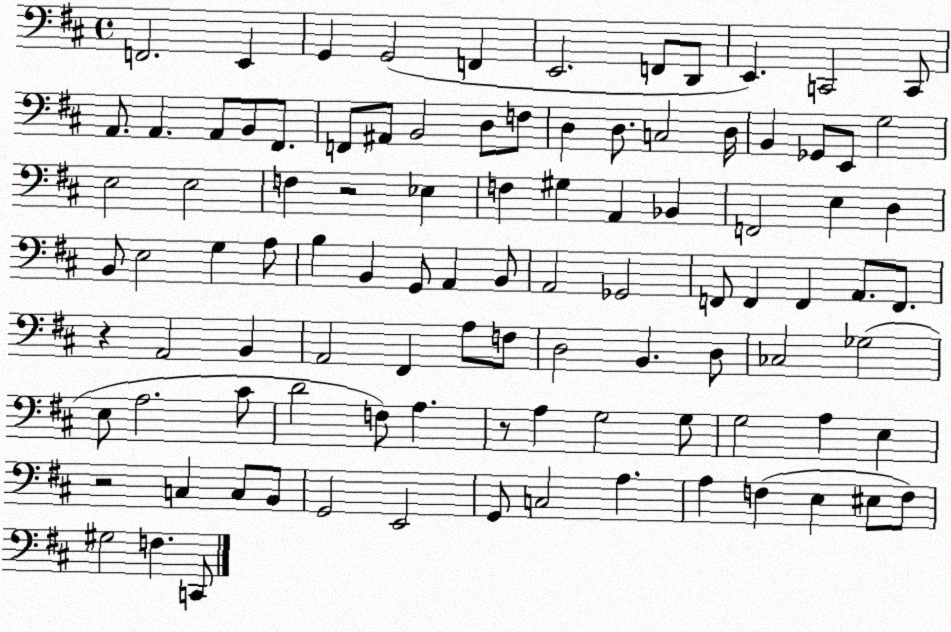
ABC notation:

X:1
T:
M:C
L:1/8
K:D clef=bass
=F,,6 E,,2 | G,,2 (G,,4 =F,,2 | E,,6 =F,, D,, | E,,3) =C,,4 =C,, |
A,,3/2 A,,3 A,, B,, F,,3/2 | =F,, ^A,, B,,4 D, =F, | D,2 D,3/2 =C,4 D,/2 | B,,2 _G,, E,, =G,4 |
E,4 E,4 | =F,2 z4 _E,2 | =F,2 ^G,2 A,,2 _B,,2 | =F,,4 E,2 D,2 |
B,, E,4 G,2 A, | B,2 B,,2 G,, A,,2 B,, | A,,4 _G,,4 | =F,, =F,,2 =F,,2 A,,3/2 =F,,3/2 |
z2 A,,4 B,,2 | A,,4 F,,2 A, =F, | D,4 B,,3 D, | _C,4 (_G,4 |
E, A,6 C | D4 =F,) A,3 | z A,2 G,4 G, | G,4 A,2 E,2 |
z4 =C,2 =C, B,, | G,,4 E,,4 | G,, =C,4 A,3 | A,2 (=F,2 E,2 ^E, =F,) |
^G,4 =F,3 =C,, |]